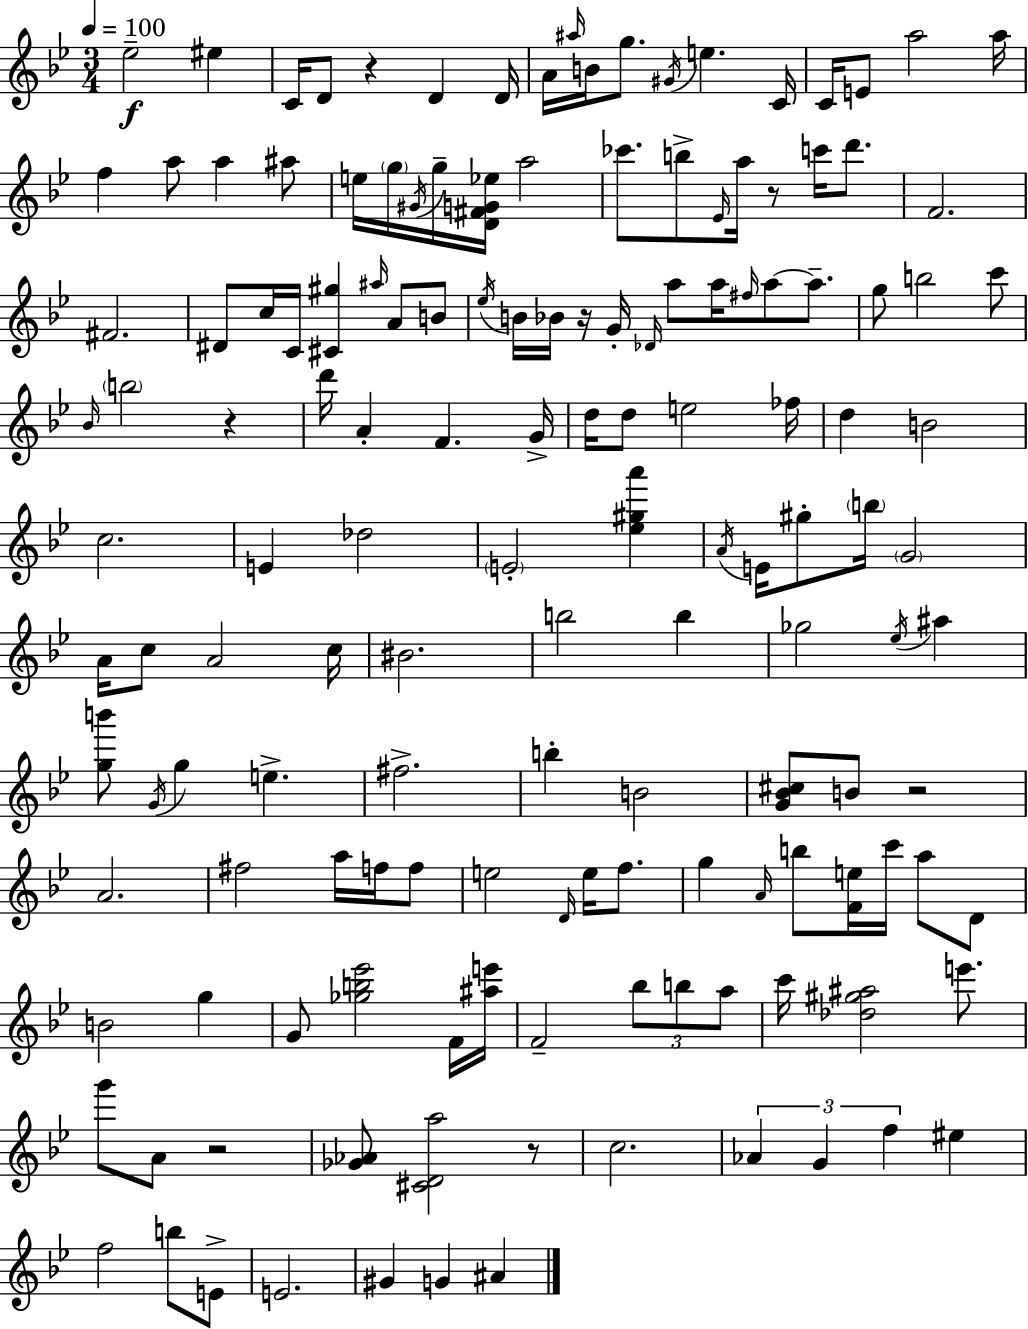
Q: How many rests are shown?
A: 7